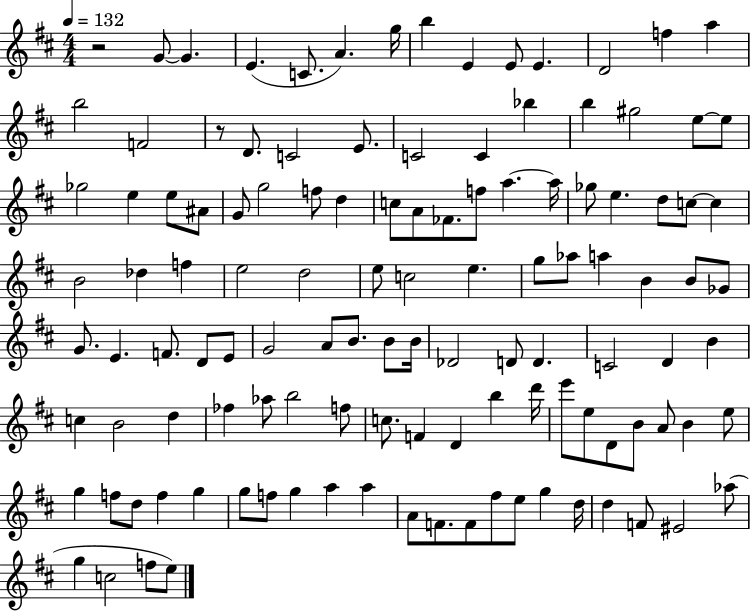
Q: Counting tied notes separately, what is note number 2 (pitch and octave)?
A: G4